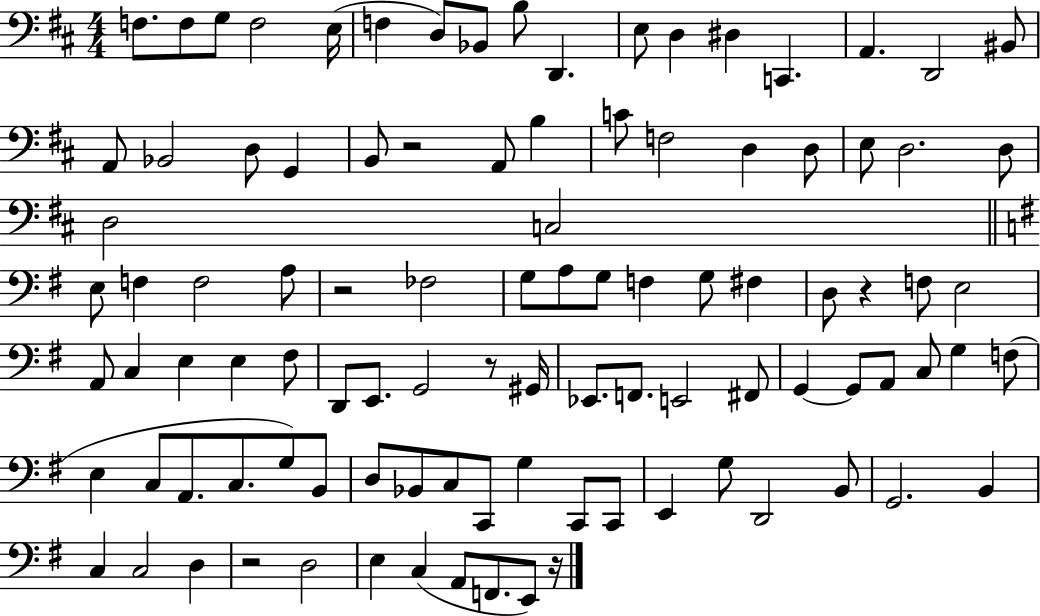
{
  \clef bass
  \numericTimeSignature
  \time 4/4
  \key d \major
  f8. f8 g8 f2 e16( | f4 d8) bes,8 b8 d,4. | e8 d4 dis4 c,4. | a,4. d,2 bis,8 | \break a,8 bes,2 d8 g,4 | b,8 r2 a,8 b4 | c'8 f2 d4 d8 | e8 d2. d8 | \break d2 c2 | \bar "||" \break \key g \major e8 f4 f2 a8 | r2 fes2 | g8 a8 g8 f4 g8 fis4 | d8 r4 f8 e2 | \break a,8 c4 e4 e4 fis8 | d,8 e,8. g,2 r8 gis,16 | ees,8. f,8. e,2 fis,8 | g,4~ g,8 a,8 c8 g4 f8( | \break e4 c8 a,8. c8. g8) b,8 | d8 bes,8 c8 c,8 g4 c,8 c,8 | e,4 g8 d,2 b,8 | g,2. b,4 | \break c4 c2 d4 | r2 d2 | e4 c4( a,8 f,8. e,8) r16 | \bar "|."
}